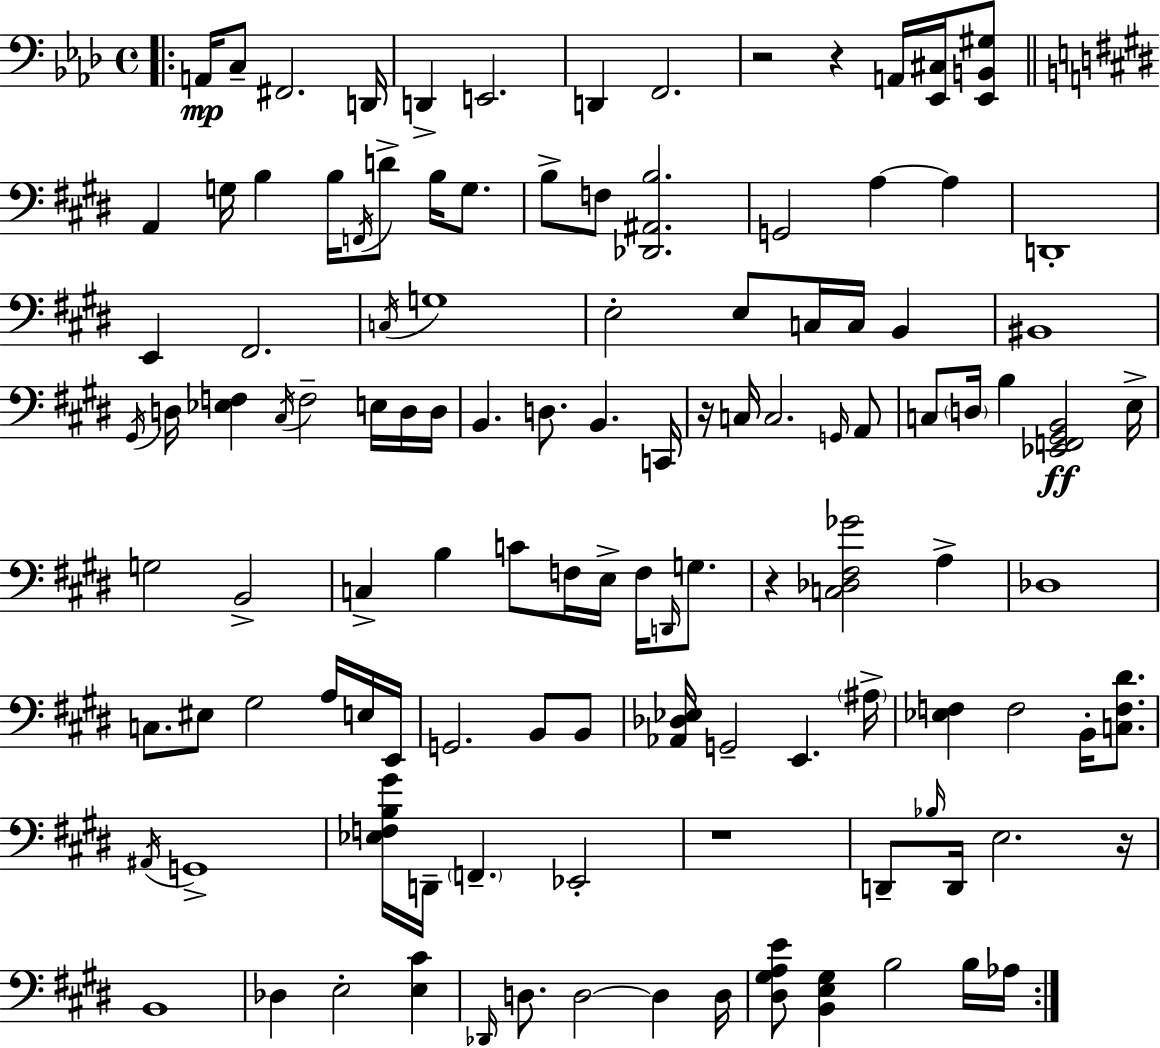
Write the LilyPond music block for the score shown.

{
  \clef bass
  \time 4/4
  \defaultTimeSignature
  \key f \minor
  \repeat volta 2 { \bar ".|:" a,16\mp c8-- fis,2. d,16 | d,4-> e,2. | d,4 f,2. | r2 r4 a,16 <ees, cis>16 <ees, b, gis>8 | \break \bar "||" \break \key e \major a,4 g16 b4 b16 \acciaccatura { f,16 } d'8-> b16 g8. | b8-> f8 <des, ais, b>2. | g,2 a4~ a4 | d,1-. | \break e,4 fis,2. | \acciaccatura { c16 } g1 | e2-. e8 c16 c16 b,4 | bis,1 | \break \acciaccatura { gis,16 } d16 <ees f>4 \acciaccatura { cis16 } f2-- e16 d16 d16 | b,4. d8. b,4. c,16 | r16 c16 c2. \grace { g,16 } a,8 | c8 \parenthesize d16 b4 <ees, f, gis, b,>2\ff e16-> | \break g2 b,2-> | c4-> b4 c'8 f16 e16-> f16 \grace { d,16 } g8. | r4 <c des fis ges'>2 a4-> | des1 | \break c8. eis8 gis2 a16 e16 e,16 | g,2. b,8 b,8 | <aes, des ees>16 g,2-- e,4. \parenthesize ais16-> | <ees f>4 f2 b,16-. <c f dis'>8. | \break \acciaccatura { ais,16 } g,1-> | <ees f b gis'>16 d,16-- \parenthesize f,4.-- ees,2-. | r1 | d,8-- \grace { bes16 } d,16 e2. r16 | \break b,1 | des4 e2-. <e cis'>4 | \grace { des,16 } d8. d2~ d4 d16 | <dis gis a e'>8 <b, e gis>4 b2 b16 aes16 | \break }
}